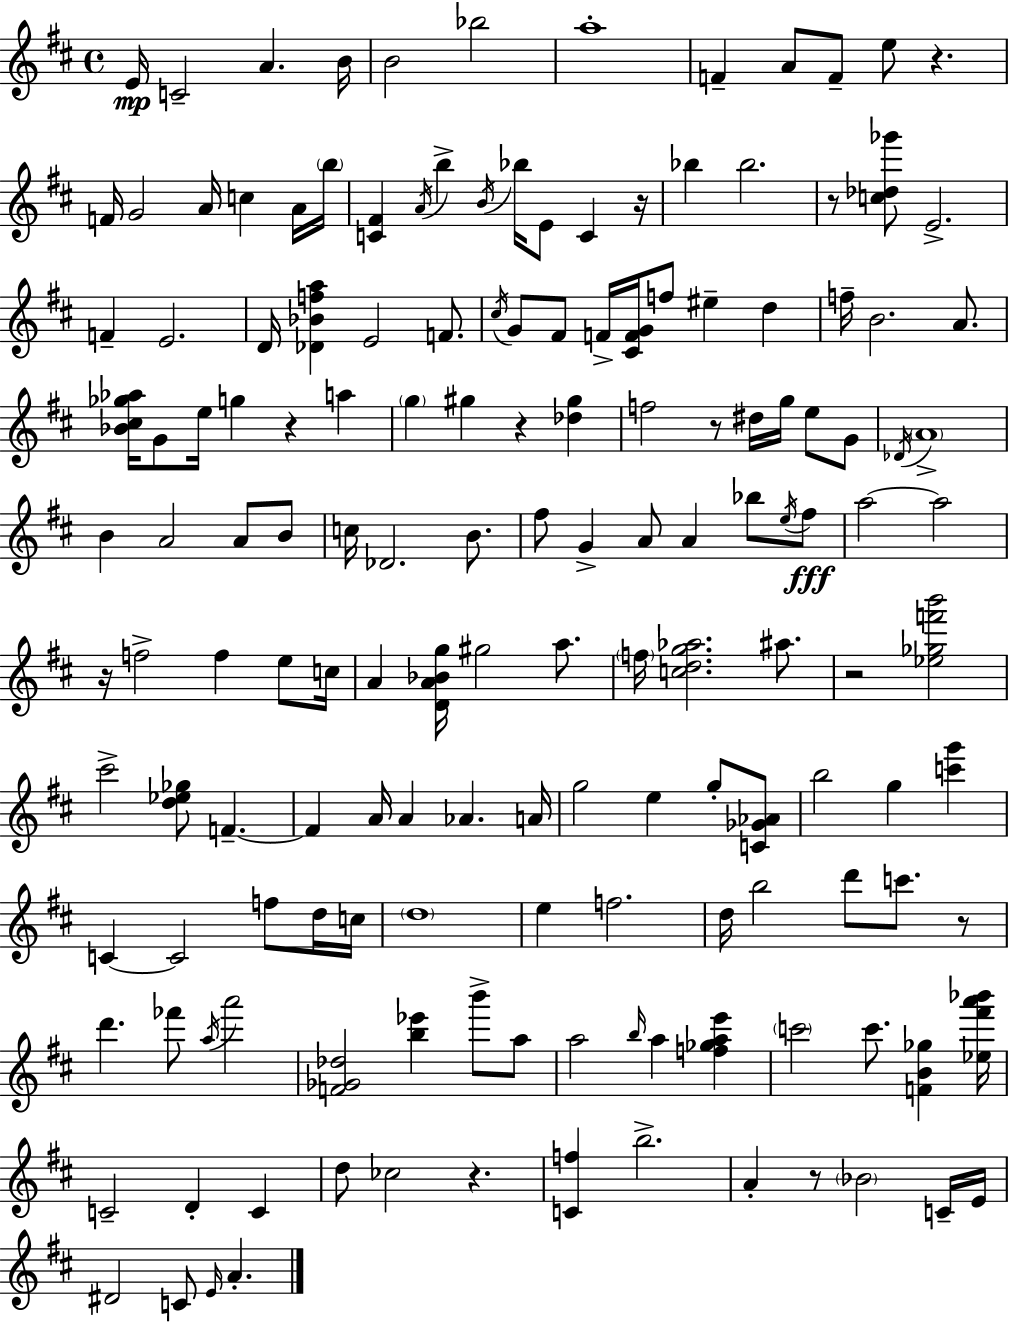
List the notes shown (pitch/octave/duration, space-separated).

E4/s C4/h A4/q. B4/s B4/h Bb5/h A5/w F4/q A4/e F4/e E5/e R/q. F4/s G4/h A4/s C5/q A4/s B5/s [C4,F#4]/q {A4/s} B5/q {B4/s} Bb5/s E4/e C4/q R/s Bb5/q Bb5/h. R/e [C5,Db5,Gb6]/e E4/h. F4/q E4/h. D4/s [Db4,Bb4,F5,A5]/q E4/h F4/e. {C#5/s} G4/e F#4/e F4/s [C#4,F4,G4]/s F5/e E#5/q D5/q F5/s B4/h. A4/e. [Bb4,C#5,Gb5,Ab5]/s G4/e E5/s G5/q R/q A5/q G5/q G#5/q R/q [Db5,G#5]/q F5/h R/e D#5/s G5/s E5/e G4/e {Db4/s} A4/w B4/q A4/h A4/e B4/e C5/s Db4/h. B4/e. F#5/e G4/q A4/e A4/q Bb5/e {E5/s} F#5/e A5/h A5/h R/s F5/h F5/q E5/e C5/s A4/q [D4,A4,Bb4,G5]/s G#5/h A5/e. F5/s [C5,D5,G5,Ab5]/h. A#5/e. R/h [Eb5,Gb5,F6,B6]/h C#6/h [D5,Eb5,Gb5]/e F4/q. F4/q A4/s A4/q Ab4/q. A4/s G5/h E5/q G5/e [C4,Gb4,Ab4]/e B5/h G5/q [C6,G6]/q C4/q C4/h F5/e D5/s C5/s D5/w E5/q F5/h. D5/s B5/h D6/e C6/e. R/e D6/q. Fb6/e {A5/s} A6/h [F4,Gb4,Db5]/h [B5,Eb6]/q B6/e A5/e A5/h {B5/s} A5/q [F5,Gb5,A5,E6]/q C6/h C6/e. [F4,B4,Gb5]/q [Eb5,F#6,A6,Bb6]/s C4/h D4/q C4/q D5/e Cb5/h R/q. [C4,F5]/q B5/h. A4/q R/e Bb4/h C4/s E4/s D#4/h C4/e {E4/s} A4/q.